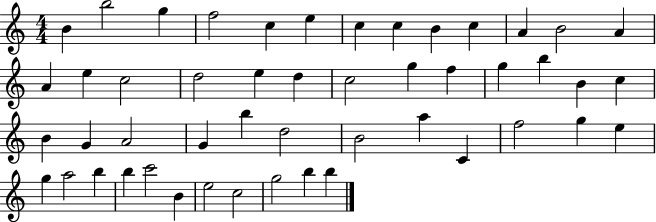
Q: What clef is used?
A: treble